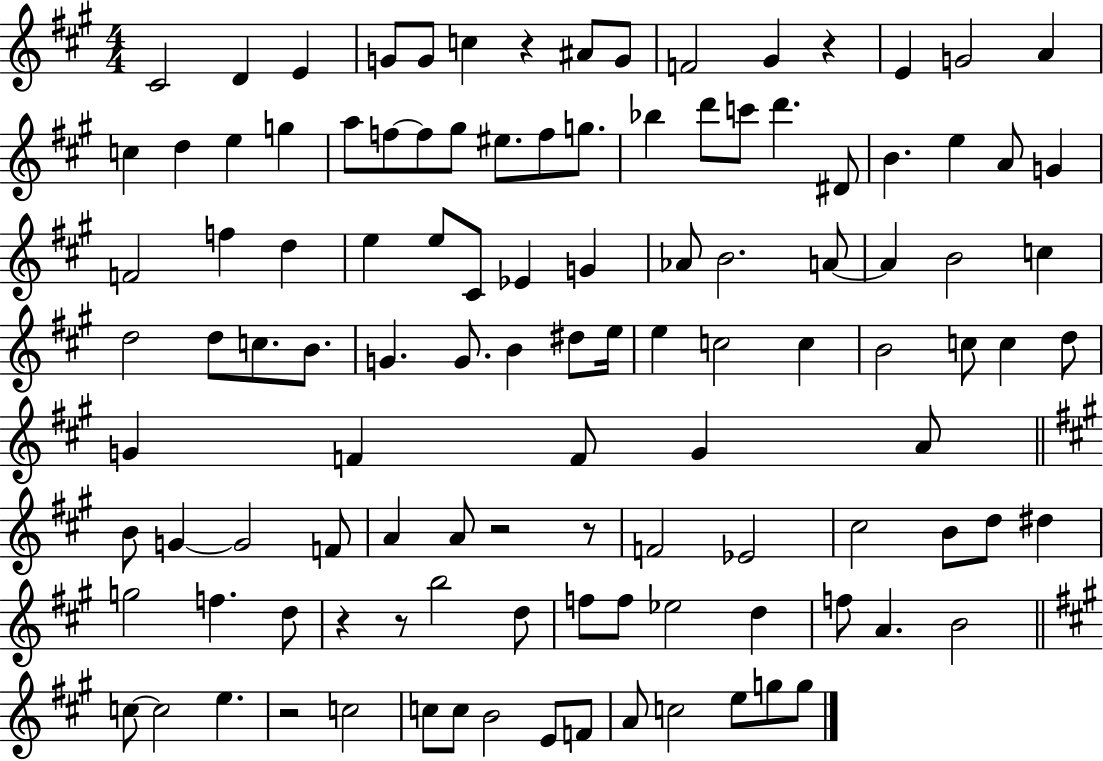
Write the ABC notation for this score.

X:1
T:
M:4/4
L:1/8
K:A
C4 D2 E2 | =G =G =c2 z2 ^A =G | =F4 G2 z2 | E2 =G4 A2 |
=c2 d2 e2 =g2 | a =f- =f g ^e3/2 =f =g3/2 | _b2 d' =c' d'3 ^D | B3 e2 A =G2 |
=F4 =f2 d2 | e2 e C _E2 =G2 | _A B6 =A- | A2 B4 =c2 |
d4 d =c3/2 B3/2 | =G3 =G3/2 B2 ^d e/2 | e2 =c4 =c2 | B4 =c =c2 d |
=G2 =F2 =F =G2 A ||
K:A
B =G2- =G4 =F | A2 A z4 z | =F4 _E4 | c4 B d ^d2 |
=g4 =f3 d | z2 z b4 d | =f =f _e4 d2 | =f A3 B4 ||
K:A
=c- =c4 e3 | z4 =c4 | =c =c B4 E =F | A =c4 e =g =g |]